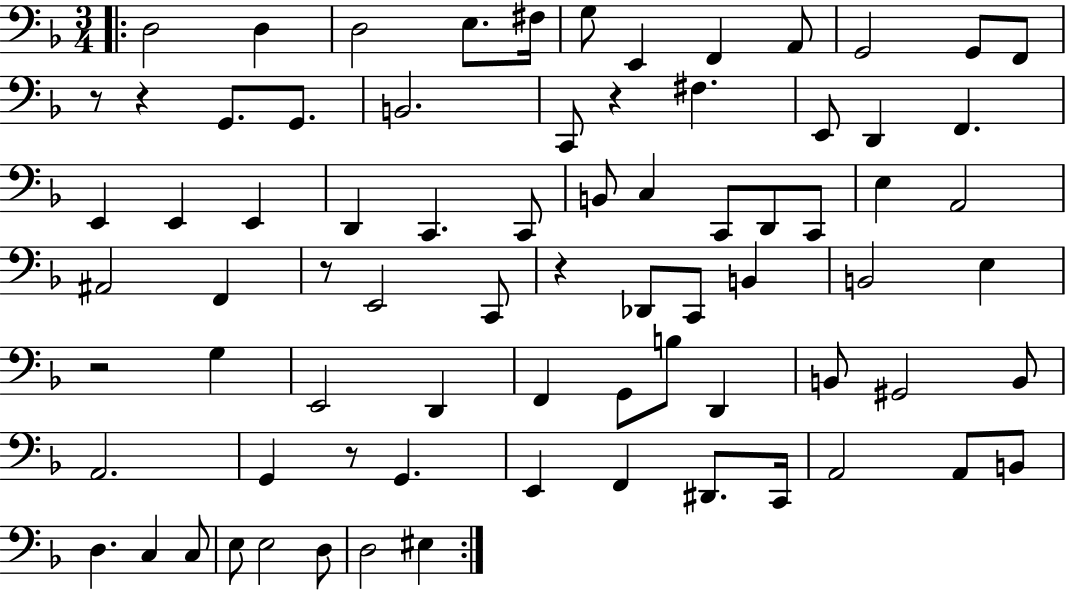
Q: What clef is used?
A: bass